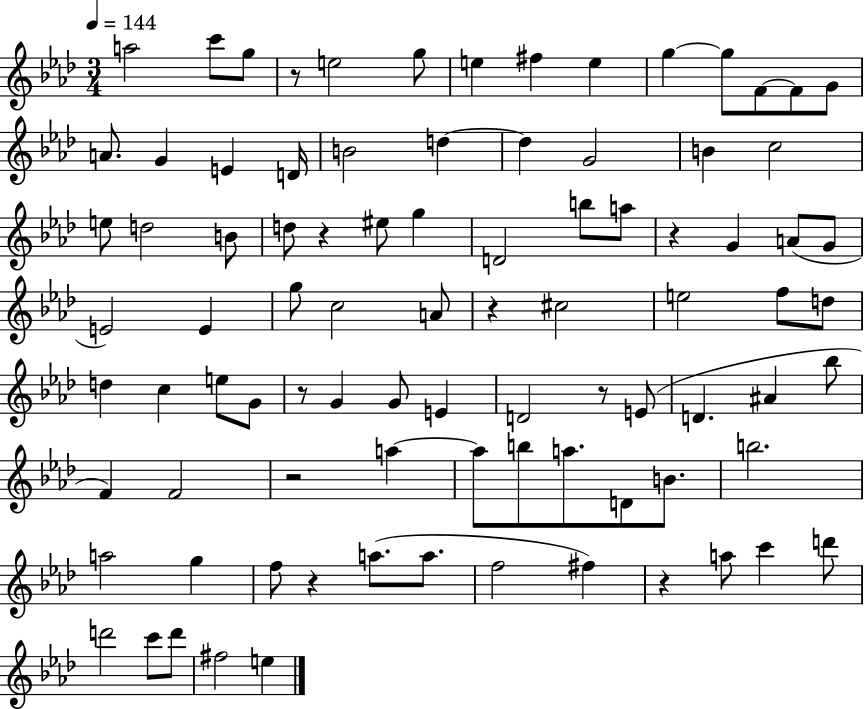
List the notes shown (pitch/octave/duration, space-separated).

A5/h C6/e G5/e R/e E5/h G5/e E5/q F#5/q E5/q G5/q G5/e F4/e F4/e G4/e A4/e. G4/q E4/q D4/s B4/h D5/q D5/q G4/h B4/q C5/h E5/e D5/h B4/e D5/e R/q E#5/e G5/q D4/h B5/e A5/e R/q G4/q A4/e G4/e E4/h E4/q G5/e C5/h A4/e R/q C#5/h E5/h F5/e D5/e D5/q C5/q E5/e G4/e R/e G4/q G4/e E4/q D4/h R/e E4/e D4/q. A#4/q Bb5/e F4/q F4/h R/h A5/q A5/e B5/e A5/e. D4/e B4/e. B5/h. A5/h G5/q F5/e R/q A5/e. A5/e. F5/h F#5/q R/q A5/e C6/q D6/e D6/h C6/e D6/e F#5/h E5/q